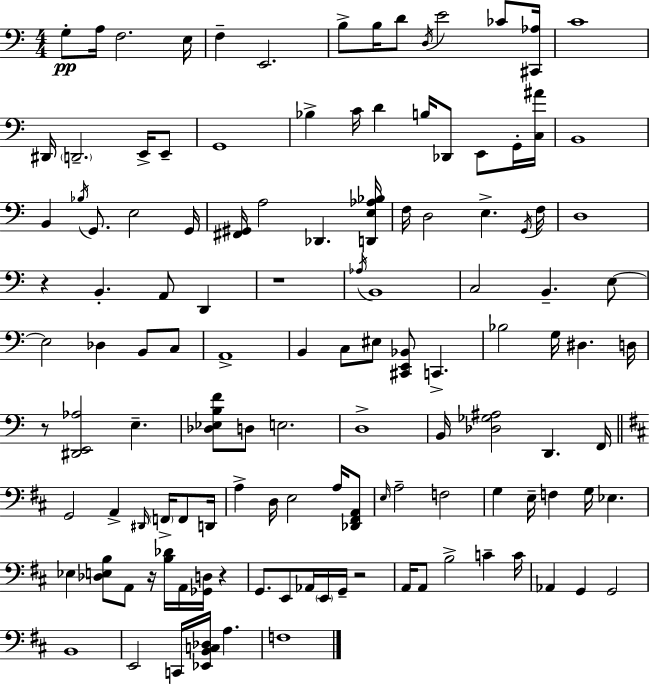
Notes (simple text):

G3/e A3/s F3/h. E3/s F3/q E2/h. B3/e B3/s D4/e {D3/s} E4/h Cb4/e [C#2,Ab3]/s C4/w D#2/s D2/h. E2/s E2/e G2/w Bb3/q C4/s D4/q B3/s Db2/e E2/e G2/s [C3,A#4]/s B2/w B2/q {Bb3/s} G2/e. E3/h G2/s [F#2,G#2]/s A3/h Db2/q. [D2,E3,Ab3,Bb3]/s F3/s D3/h E3/q. {G2/s} F3/s D3/w R/q B2/q. A2/e D2/q R/w {Ab3/s} B2/w C3/h B2/q. E3/e E3/h Db3/q B2/e C3/e A2/w B2/q C3/e E#3/e [C#2,E2,Bb2]/e C2/q. Bb3/h G3/s D#3/q. D3/s R/e [D#2,E2,Ab3]/h E3/q. [Db3,Eb3,B3,F4]/e D3/e E3/h. D3/w B2/s [Db3,Gb3,A#3]/h D2/q. F2/s G2/h A2/q {D#2/s} F2/s F2/e D2/s A3/q D3/s E3/h A3/s [Db2,F#2,A2]/e {E3/s} A3/h F3/h G3/q E3/s F3/q G3/s Eb3/q. Eb3/q [Db3,E3,B3]/e A2/e R/s [B3,Db4]/s A2/s [Gb2,D3]/s R/q G2/e. E2/e Ab2/s E2/s G2/s R/h A2/s A2/e B3/h C4/q C4/s Ab2/q G2/q G2/h B2/w E2/h C2/s [Eb2,B2,C3,Db3]/s A3/q. F3/w